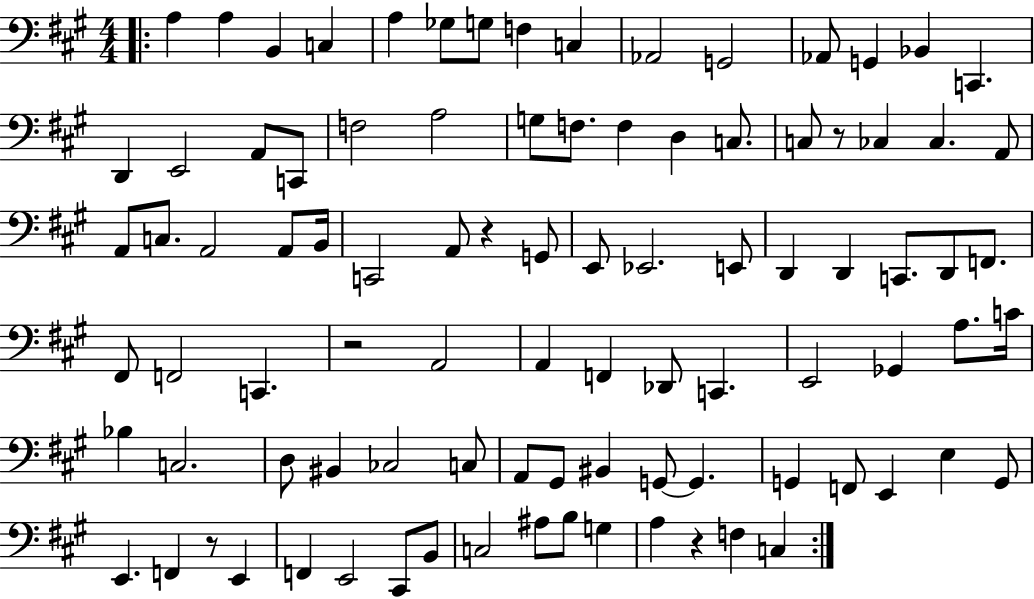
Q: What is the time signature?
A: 4/4